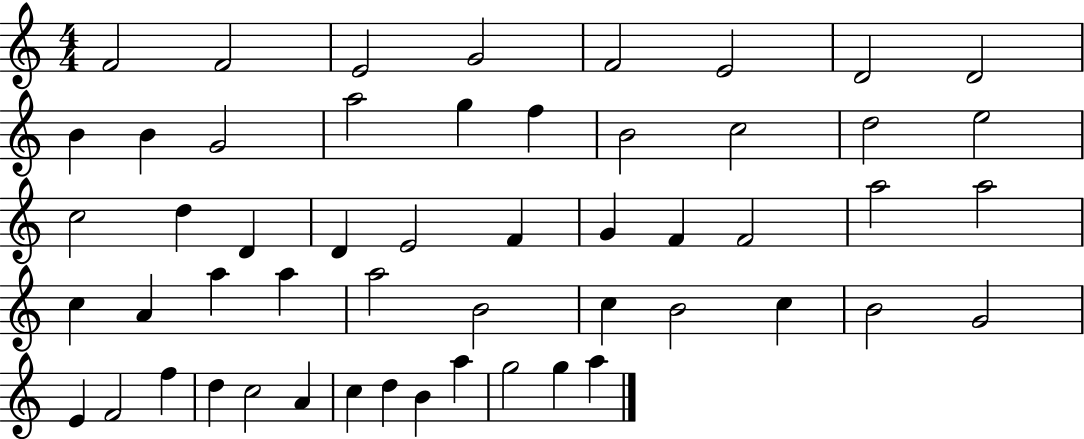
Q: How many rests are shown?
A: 0